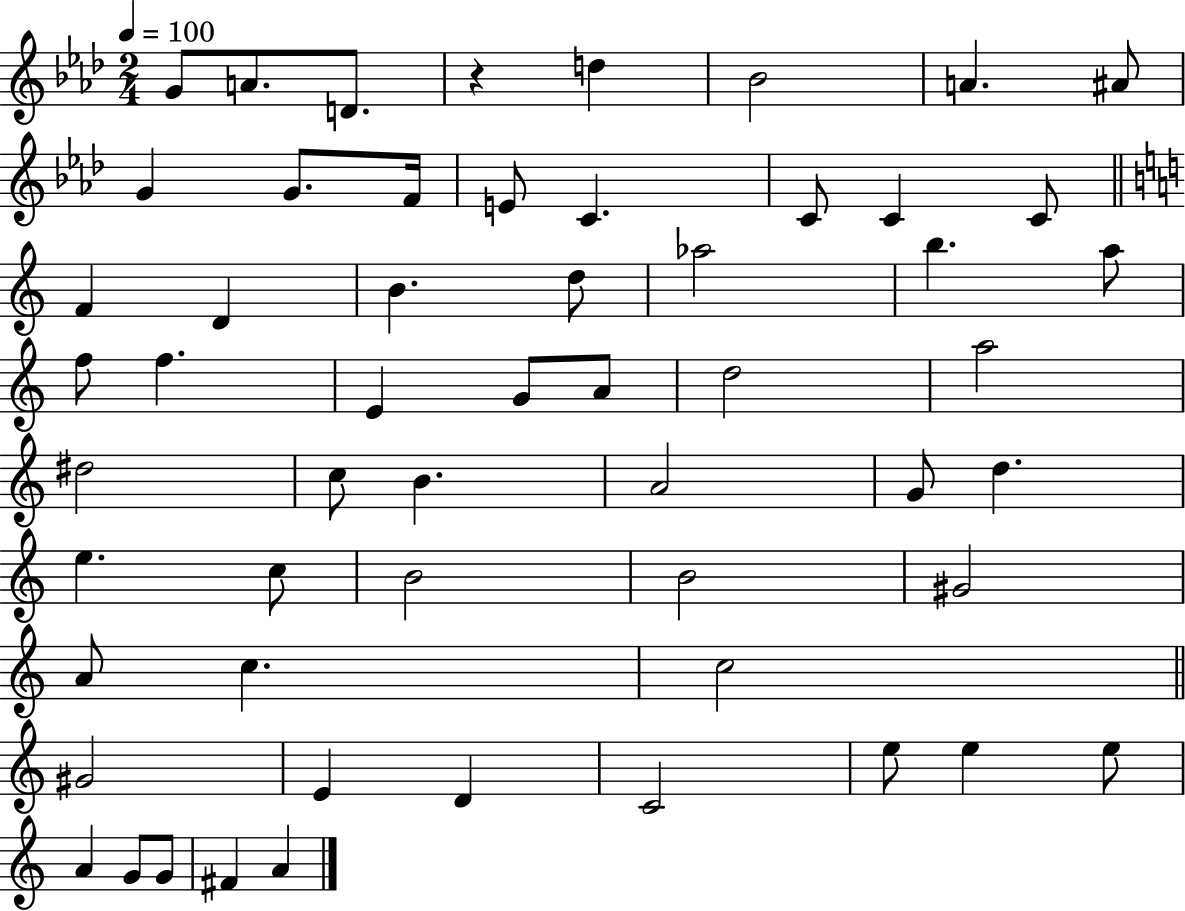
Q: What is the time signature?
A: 2/4